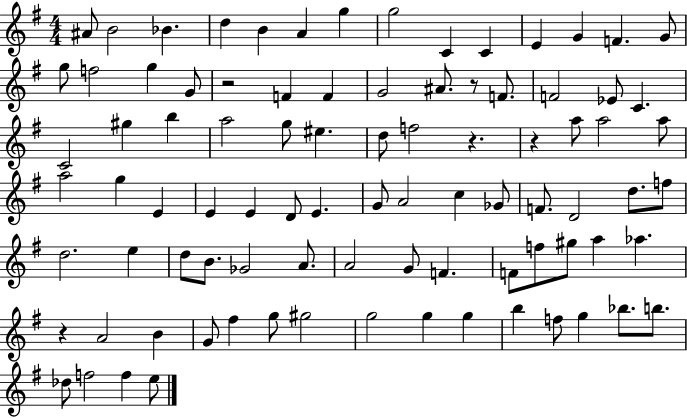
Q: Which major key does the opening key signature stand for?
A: G major